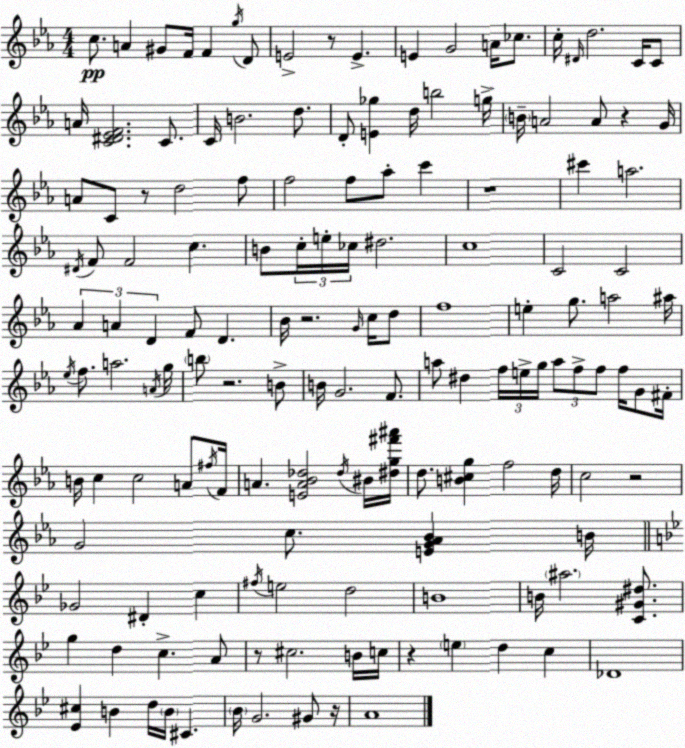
X:1
T:
M:4/4
L:1/8
K:Eb
!pp!c3/2 =A2 ^G F/2 F2 {/=g/2} D | !accent!=E4 z !accent!=E3 | =E2 G4 =A/2 _c3/2 | .c/2 {^D/2} =d6 C/2 C |
=A/2 [C^DEF]6 C3/2 | C/2 =B6 d3/2 | .D [=E_g]2 d/2 =b4 !accent!=g/2 | !tenuto!=B/2 =A4 =A z2 G/2 |
=A C z d4 f | f4 f .a c'2 | z8 | ^c'2 =a6 |
{/^D/2} F F4 c3 | =B (3.c/2 .=e/2 _c/2 ^d6 | c8 | C4 C4 |
(3A2 =A2 D2 F D3 | B/2 z6 {G/2} c/2 d | f8 | .=e2 g3/2 =a4 ^a/2 |
{/e/2} f3/2 =a6 {/=A/2} g/2 | =b z6 !accent!=B | =B/2 G6 F3/2 | =a ^d2 (3f/2 !accent!=e/2 g/2 (3=a !accent!f f f/2 G .^F/2 |
=B/2 c2 c4 =A {/^f/2} =F/2 | =A3 [=E=AB_d]4 {/_d/2} ^B/2 [^dg^f'^a']/2 | d3/2 [=B^cg]2 f4 d/2 | c4 z4 |
G4 c3/2 [=EGAB]2 =B/2 ||
K:Bb
_G4 .^D2 c2 | {/^f/2} =e4 d4 | =B8 | =B/2 ^a6 [C^G^d]3/2 |
g2 d2 !accent!c3 A | z ^c6 =B/2 =c/2 | z2 =e2 d2 c2 | _D8 |
[E^c]2 =B2 d/2 =B/2 ^C3 | B/2 G6 ^G z/2 | A8 |]